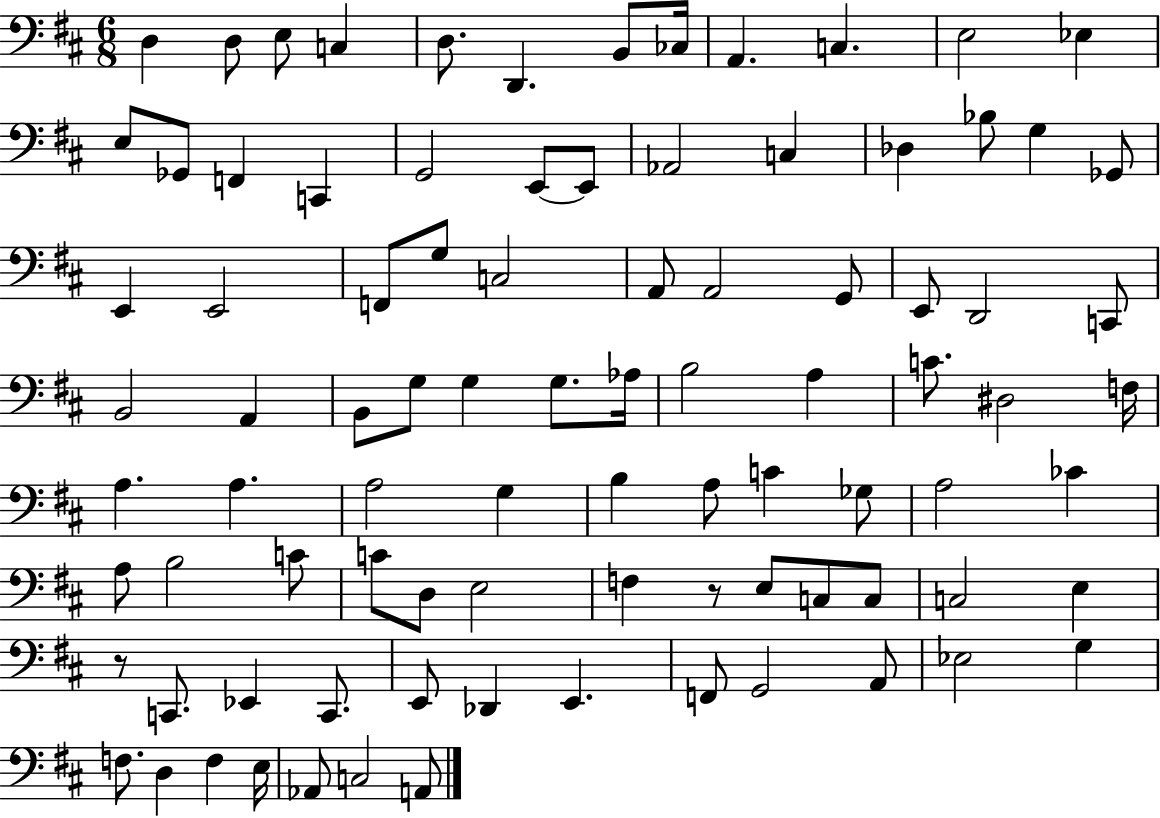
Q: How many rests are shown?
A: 2